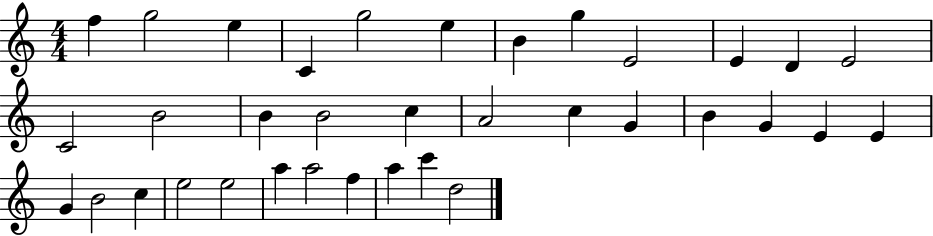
F5/q G5/h E5/q C4/q G5/h E5/q B4/q G5/q E4/h E4/q D4/q E4/h C4/h B4/h B4/q B4/h C5/q A4/h C5/q G4/q B4/q G4/q E4/q E4/q G4/q B4/h C5/q E5/h E5/h A5/q A5/h F5/q A5/q C6/q D5/h